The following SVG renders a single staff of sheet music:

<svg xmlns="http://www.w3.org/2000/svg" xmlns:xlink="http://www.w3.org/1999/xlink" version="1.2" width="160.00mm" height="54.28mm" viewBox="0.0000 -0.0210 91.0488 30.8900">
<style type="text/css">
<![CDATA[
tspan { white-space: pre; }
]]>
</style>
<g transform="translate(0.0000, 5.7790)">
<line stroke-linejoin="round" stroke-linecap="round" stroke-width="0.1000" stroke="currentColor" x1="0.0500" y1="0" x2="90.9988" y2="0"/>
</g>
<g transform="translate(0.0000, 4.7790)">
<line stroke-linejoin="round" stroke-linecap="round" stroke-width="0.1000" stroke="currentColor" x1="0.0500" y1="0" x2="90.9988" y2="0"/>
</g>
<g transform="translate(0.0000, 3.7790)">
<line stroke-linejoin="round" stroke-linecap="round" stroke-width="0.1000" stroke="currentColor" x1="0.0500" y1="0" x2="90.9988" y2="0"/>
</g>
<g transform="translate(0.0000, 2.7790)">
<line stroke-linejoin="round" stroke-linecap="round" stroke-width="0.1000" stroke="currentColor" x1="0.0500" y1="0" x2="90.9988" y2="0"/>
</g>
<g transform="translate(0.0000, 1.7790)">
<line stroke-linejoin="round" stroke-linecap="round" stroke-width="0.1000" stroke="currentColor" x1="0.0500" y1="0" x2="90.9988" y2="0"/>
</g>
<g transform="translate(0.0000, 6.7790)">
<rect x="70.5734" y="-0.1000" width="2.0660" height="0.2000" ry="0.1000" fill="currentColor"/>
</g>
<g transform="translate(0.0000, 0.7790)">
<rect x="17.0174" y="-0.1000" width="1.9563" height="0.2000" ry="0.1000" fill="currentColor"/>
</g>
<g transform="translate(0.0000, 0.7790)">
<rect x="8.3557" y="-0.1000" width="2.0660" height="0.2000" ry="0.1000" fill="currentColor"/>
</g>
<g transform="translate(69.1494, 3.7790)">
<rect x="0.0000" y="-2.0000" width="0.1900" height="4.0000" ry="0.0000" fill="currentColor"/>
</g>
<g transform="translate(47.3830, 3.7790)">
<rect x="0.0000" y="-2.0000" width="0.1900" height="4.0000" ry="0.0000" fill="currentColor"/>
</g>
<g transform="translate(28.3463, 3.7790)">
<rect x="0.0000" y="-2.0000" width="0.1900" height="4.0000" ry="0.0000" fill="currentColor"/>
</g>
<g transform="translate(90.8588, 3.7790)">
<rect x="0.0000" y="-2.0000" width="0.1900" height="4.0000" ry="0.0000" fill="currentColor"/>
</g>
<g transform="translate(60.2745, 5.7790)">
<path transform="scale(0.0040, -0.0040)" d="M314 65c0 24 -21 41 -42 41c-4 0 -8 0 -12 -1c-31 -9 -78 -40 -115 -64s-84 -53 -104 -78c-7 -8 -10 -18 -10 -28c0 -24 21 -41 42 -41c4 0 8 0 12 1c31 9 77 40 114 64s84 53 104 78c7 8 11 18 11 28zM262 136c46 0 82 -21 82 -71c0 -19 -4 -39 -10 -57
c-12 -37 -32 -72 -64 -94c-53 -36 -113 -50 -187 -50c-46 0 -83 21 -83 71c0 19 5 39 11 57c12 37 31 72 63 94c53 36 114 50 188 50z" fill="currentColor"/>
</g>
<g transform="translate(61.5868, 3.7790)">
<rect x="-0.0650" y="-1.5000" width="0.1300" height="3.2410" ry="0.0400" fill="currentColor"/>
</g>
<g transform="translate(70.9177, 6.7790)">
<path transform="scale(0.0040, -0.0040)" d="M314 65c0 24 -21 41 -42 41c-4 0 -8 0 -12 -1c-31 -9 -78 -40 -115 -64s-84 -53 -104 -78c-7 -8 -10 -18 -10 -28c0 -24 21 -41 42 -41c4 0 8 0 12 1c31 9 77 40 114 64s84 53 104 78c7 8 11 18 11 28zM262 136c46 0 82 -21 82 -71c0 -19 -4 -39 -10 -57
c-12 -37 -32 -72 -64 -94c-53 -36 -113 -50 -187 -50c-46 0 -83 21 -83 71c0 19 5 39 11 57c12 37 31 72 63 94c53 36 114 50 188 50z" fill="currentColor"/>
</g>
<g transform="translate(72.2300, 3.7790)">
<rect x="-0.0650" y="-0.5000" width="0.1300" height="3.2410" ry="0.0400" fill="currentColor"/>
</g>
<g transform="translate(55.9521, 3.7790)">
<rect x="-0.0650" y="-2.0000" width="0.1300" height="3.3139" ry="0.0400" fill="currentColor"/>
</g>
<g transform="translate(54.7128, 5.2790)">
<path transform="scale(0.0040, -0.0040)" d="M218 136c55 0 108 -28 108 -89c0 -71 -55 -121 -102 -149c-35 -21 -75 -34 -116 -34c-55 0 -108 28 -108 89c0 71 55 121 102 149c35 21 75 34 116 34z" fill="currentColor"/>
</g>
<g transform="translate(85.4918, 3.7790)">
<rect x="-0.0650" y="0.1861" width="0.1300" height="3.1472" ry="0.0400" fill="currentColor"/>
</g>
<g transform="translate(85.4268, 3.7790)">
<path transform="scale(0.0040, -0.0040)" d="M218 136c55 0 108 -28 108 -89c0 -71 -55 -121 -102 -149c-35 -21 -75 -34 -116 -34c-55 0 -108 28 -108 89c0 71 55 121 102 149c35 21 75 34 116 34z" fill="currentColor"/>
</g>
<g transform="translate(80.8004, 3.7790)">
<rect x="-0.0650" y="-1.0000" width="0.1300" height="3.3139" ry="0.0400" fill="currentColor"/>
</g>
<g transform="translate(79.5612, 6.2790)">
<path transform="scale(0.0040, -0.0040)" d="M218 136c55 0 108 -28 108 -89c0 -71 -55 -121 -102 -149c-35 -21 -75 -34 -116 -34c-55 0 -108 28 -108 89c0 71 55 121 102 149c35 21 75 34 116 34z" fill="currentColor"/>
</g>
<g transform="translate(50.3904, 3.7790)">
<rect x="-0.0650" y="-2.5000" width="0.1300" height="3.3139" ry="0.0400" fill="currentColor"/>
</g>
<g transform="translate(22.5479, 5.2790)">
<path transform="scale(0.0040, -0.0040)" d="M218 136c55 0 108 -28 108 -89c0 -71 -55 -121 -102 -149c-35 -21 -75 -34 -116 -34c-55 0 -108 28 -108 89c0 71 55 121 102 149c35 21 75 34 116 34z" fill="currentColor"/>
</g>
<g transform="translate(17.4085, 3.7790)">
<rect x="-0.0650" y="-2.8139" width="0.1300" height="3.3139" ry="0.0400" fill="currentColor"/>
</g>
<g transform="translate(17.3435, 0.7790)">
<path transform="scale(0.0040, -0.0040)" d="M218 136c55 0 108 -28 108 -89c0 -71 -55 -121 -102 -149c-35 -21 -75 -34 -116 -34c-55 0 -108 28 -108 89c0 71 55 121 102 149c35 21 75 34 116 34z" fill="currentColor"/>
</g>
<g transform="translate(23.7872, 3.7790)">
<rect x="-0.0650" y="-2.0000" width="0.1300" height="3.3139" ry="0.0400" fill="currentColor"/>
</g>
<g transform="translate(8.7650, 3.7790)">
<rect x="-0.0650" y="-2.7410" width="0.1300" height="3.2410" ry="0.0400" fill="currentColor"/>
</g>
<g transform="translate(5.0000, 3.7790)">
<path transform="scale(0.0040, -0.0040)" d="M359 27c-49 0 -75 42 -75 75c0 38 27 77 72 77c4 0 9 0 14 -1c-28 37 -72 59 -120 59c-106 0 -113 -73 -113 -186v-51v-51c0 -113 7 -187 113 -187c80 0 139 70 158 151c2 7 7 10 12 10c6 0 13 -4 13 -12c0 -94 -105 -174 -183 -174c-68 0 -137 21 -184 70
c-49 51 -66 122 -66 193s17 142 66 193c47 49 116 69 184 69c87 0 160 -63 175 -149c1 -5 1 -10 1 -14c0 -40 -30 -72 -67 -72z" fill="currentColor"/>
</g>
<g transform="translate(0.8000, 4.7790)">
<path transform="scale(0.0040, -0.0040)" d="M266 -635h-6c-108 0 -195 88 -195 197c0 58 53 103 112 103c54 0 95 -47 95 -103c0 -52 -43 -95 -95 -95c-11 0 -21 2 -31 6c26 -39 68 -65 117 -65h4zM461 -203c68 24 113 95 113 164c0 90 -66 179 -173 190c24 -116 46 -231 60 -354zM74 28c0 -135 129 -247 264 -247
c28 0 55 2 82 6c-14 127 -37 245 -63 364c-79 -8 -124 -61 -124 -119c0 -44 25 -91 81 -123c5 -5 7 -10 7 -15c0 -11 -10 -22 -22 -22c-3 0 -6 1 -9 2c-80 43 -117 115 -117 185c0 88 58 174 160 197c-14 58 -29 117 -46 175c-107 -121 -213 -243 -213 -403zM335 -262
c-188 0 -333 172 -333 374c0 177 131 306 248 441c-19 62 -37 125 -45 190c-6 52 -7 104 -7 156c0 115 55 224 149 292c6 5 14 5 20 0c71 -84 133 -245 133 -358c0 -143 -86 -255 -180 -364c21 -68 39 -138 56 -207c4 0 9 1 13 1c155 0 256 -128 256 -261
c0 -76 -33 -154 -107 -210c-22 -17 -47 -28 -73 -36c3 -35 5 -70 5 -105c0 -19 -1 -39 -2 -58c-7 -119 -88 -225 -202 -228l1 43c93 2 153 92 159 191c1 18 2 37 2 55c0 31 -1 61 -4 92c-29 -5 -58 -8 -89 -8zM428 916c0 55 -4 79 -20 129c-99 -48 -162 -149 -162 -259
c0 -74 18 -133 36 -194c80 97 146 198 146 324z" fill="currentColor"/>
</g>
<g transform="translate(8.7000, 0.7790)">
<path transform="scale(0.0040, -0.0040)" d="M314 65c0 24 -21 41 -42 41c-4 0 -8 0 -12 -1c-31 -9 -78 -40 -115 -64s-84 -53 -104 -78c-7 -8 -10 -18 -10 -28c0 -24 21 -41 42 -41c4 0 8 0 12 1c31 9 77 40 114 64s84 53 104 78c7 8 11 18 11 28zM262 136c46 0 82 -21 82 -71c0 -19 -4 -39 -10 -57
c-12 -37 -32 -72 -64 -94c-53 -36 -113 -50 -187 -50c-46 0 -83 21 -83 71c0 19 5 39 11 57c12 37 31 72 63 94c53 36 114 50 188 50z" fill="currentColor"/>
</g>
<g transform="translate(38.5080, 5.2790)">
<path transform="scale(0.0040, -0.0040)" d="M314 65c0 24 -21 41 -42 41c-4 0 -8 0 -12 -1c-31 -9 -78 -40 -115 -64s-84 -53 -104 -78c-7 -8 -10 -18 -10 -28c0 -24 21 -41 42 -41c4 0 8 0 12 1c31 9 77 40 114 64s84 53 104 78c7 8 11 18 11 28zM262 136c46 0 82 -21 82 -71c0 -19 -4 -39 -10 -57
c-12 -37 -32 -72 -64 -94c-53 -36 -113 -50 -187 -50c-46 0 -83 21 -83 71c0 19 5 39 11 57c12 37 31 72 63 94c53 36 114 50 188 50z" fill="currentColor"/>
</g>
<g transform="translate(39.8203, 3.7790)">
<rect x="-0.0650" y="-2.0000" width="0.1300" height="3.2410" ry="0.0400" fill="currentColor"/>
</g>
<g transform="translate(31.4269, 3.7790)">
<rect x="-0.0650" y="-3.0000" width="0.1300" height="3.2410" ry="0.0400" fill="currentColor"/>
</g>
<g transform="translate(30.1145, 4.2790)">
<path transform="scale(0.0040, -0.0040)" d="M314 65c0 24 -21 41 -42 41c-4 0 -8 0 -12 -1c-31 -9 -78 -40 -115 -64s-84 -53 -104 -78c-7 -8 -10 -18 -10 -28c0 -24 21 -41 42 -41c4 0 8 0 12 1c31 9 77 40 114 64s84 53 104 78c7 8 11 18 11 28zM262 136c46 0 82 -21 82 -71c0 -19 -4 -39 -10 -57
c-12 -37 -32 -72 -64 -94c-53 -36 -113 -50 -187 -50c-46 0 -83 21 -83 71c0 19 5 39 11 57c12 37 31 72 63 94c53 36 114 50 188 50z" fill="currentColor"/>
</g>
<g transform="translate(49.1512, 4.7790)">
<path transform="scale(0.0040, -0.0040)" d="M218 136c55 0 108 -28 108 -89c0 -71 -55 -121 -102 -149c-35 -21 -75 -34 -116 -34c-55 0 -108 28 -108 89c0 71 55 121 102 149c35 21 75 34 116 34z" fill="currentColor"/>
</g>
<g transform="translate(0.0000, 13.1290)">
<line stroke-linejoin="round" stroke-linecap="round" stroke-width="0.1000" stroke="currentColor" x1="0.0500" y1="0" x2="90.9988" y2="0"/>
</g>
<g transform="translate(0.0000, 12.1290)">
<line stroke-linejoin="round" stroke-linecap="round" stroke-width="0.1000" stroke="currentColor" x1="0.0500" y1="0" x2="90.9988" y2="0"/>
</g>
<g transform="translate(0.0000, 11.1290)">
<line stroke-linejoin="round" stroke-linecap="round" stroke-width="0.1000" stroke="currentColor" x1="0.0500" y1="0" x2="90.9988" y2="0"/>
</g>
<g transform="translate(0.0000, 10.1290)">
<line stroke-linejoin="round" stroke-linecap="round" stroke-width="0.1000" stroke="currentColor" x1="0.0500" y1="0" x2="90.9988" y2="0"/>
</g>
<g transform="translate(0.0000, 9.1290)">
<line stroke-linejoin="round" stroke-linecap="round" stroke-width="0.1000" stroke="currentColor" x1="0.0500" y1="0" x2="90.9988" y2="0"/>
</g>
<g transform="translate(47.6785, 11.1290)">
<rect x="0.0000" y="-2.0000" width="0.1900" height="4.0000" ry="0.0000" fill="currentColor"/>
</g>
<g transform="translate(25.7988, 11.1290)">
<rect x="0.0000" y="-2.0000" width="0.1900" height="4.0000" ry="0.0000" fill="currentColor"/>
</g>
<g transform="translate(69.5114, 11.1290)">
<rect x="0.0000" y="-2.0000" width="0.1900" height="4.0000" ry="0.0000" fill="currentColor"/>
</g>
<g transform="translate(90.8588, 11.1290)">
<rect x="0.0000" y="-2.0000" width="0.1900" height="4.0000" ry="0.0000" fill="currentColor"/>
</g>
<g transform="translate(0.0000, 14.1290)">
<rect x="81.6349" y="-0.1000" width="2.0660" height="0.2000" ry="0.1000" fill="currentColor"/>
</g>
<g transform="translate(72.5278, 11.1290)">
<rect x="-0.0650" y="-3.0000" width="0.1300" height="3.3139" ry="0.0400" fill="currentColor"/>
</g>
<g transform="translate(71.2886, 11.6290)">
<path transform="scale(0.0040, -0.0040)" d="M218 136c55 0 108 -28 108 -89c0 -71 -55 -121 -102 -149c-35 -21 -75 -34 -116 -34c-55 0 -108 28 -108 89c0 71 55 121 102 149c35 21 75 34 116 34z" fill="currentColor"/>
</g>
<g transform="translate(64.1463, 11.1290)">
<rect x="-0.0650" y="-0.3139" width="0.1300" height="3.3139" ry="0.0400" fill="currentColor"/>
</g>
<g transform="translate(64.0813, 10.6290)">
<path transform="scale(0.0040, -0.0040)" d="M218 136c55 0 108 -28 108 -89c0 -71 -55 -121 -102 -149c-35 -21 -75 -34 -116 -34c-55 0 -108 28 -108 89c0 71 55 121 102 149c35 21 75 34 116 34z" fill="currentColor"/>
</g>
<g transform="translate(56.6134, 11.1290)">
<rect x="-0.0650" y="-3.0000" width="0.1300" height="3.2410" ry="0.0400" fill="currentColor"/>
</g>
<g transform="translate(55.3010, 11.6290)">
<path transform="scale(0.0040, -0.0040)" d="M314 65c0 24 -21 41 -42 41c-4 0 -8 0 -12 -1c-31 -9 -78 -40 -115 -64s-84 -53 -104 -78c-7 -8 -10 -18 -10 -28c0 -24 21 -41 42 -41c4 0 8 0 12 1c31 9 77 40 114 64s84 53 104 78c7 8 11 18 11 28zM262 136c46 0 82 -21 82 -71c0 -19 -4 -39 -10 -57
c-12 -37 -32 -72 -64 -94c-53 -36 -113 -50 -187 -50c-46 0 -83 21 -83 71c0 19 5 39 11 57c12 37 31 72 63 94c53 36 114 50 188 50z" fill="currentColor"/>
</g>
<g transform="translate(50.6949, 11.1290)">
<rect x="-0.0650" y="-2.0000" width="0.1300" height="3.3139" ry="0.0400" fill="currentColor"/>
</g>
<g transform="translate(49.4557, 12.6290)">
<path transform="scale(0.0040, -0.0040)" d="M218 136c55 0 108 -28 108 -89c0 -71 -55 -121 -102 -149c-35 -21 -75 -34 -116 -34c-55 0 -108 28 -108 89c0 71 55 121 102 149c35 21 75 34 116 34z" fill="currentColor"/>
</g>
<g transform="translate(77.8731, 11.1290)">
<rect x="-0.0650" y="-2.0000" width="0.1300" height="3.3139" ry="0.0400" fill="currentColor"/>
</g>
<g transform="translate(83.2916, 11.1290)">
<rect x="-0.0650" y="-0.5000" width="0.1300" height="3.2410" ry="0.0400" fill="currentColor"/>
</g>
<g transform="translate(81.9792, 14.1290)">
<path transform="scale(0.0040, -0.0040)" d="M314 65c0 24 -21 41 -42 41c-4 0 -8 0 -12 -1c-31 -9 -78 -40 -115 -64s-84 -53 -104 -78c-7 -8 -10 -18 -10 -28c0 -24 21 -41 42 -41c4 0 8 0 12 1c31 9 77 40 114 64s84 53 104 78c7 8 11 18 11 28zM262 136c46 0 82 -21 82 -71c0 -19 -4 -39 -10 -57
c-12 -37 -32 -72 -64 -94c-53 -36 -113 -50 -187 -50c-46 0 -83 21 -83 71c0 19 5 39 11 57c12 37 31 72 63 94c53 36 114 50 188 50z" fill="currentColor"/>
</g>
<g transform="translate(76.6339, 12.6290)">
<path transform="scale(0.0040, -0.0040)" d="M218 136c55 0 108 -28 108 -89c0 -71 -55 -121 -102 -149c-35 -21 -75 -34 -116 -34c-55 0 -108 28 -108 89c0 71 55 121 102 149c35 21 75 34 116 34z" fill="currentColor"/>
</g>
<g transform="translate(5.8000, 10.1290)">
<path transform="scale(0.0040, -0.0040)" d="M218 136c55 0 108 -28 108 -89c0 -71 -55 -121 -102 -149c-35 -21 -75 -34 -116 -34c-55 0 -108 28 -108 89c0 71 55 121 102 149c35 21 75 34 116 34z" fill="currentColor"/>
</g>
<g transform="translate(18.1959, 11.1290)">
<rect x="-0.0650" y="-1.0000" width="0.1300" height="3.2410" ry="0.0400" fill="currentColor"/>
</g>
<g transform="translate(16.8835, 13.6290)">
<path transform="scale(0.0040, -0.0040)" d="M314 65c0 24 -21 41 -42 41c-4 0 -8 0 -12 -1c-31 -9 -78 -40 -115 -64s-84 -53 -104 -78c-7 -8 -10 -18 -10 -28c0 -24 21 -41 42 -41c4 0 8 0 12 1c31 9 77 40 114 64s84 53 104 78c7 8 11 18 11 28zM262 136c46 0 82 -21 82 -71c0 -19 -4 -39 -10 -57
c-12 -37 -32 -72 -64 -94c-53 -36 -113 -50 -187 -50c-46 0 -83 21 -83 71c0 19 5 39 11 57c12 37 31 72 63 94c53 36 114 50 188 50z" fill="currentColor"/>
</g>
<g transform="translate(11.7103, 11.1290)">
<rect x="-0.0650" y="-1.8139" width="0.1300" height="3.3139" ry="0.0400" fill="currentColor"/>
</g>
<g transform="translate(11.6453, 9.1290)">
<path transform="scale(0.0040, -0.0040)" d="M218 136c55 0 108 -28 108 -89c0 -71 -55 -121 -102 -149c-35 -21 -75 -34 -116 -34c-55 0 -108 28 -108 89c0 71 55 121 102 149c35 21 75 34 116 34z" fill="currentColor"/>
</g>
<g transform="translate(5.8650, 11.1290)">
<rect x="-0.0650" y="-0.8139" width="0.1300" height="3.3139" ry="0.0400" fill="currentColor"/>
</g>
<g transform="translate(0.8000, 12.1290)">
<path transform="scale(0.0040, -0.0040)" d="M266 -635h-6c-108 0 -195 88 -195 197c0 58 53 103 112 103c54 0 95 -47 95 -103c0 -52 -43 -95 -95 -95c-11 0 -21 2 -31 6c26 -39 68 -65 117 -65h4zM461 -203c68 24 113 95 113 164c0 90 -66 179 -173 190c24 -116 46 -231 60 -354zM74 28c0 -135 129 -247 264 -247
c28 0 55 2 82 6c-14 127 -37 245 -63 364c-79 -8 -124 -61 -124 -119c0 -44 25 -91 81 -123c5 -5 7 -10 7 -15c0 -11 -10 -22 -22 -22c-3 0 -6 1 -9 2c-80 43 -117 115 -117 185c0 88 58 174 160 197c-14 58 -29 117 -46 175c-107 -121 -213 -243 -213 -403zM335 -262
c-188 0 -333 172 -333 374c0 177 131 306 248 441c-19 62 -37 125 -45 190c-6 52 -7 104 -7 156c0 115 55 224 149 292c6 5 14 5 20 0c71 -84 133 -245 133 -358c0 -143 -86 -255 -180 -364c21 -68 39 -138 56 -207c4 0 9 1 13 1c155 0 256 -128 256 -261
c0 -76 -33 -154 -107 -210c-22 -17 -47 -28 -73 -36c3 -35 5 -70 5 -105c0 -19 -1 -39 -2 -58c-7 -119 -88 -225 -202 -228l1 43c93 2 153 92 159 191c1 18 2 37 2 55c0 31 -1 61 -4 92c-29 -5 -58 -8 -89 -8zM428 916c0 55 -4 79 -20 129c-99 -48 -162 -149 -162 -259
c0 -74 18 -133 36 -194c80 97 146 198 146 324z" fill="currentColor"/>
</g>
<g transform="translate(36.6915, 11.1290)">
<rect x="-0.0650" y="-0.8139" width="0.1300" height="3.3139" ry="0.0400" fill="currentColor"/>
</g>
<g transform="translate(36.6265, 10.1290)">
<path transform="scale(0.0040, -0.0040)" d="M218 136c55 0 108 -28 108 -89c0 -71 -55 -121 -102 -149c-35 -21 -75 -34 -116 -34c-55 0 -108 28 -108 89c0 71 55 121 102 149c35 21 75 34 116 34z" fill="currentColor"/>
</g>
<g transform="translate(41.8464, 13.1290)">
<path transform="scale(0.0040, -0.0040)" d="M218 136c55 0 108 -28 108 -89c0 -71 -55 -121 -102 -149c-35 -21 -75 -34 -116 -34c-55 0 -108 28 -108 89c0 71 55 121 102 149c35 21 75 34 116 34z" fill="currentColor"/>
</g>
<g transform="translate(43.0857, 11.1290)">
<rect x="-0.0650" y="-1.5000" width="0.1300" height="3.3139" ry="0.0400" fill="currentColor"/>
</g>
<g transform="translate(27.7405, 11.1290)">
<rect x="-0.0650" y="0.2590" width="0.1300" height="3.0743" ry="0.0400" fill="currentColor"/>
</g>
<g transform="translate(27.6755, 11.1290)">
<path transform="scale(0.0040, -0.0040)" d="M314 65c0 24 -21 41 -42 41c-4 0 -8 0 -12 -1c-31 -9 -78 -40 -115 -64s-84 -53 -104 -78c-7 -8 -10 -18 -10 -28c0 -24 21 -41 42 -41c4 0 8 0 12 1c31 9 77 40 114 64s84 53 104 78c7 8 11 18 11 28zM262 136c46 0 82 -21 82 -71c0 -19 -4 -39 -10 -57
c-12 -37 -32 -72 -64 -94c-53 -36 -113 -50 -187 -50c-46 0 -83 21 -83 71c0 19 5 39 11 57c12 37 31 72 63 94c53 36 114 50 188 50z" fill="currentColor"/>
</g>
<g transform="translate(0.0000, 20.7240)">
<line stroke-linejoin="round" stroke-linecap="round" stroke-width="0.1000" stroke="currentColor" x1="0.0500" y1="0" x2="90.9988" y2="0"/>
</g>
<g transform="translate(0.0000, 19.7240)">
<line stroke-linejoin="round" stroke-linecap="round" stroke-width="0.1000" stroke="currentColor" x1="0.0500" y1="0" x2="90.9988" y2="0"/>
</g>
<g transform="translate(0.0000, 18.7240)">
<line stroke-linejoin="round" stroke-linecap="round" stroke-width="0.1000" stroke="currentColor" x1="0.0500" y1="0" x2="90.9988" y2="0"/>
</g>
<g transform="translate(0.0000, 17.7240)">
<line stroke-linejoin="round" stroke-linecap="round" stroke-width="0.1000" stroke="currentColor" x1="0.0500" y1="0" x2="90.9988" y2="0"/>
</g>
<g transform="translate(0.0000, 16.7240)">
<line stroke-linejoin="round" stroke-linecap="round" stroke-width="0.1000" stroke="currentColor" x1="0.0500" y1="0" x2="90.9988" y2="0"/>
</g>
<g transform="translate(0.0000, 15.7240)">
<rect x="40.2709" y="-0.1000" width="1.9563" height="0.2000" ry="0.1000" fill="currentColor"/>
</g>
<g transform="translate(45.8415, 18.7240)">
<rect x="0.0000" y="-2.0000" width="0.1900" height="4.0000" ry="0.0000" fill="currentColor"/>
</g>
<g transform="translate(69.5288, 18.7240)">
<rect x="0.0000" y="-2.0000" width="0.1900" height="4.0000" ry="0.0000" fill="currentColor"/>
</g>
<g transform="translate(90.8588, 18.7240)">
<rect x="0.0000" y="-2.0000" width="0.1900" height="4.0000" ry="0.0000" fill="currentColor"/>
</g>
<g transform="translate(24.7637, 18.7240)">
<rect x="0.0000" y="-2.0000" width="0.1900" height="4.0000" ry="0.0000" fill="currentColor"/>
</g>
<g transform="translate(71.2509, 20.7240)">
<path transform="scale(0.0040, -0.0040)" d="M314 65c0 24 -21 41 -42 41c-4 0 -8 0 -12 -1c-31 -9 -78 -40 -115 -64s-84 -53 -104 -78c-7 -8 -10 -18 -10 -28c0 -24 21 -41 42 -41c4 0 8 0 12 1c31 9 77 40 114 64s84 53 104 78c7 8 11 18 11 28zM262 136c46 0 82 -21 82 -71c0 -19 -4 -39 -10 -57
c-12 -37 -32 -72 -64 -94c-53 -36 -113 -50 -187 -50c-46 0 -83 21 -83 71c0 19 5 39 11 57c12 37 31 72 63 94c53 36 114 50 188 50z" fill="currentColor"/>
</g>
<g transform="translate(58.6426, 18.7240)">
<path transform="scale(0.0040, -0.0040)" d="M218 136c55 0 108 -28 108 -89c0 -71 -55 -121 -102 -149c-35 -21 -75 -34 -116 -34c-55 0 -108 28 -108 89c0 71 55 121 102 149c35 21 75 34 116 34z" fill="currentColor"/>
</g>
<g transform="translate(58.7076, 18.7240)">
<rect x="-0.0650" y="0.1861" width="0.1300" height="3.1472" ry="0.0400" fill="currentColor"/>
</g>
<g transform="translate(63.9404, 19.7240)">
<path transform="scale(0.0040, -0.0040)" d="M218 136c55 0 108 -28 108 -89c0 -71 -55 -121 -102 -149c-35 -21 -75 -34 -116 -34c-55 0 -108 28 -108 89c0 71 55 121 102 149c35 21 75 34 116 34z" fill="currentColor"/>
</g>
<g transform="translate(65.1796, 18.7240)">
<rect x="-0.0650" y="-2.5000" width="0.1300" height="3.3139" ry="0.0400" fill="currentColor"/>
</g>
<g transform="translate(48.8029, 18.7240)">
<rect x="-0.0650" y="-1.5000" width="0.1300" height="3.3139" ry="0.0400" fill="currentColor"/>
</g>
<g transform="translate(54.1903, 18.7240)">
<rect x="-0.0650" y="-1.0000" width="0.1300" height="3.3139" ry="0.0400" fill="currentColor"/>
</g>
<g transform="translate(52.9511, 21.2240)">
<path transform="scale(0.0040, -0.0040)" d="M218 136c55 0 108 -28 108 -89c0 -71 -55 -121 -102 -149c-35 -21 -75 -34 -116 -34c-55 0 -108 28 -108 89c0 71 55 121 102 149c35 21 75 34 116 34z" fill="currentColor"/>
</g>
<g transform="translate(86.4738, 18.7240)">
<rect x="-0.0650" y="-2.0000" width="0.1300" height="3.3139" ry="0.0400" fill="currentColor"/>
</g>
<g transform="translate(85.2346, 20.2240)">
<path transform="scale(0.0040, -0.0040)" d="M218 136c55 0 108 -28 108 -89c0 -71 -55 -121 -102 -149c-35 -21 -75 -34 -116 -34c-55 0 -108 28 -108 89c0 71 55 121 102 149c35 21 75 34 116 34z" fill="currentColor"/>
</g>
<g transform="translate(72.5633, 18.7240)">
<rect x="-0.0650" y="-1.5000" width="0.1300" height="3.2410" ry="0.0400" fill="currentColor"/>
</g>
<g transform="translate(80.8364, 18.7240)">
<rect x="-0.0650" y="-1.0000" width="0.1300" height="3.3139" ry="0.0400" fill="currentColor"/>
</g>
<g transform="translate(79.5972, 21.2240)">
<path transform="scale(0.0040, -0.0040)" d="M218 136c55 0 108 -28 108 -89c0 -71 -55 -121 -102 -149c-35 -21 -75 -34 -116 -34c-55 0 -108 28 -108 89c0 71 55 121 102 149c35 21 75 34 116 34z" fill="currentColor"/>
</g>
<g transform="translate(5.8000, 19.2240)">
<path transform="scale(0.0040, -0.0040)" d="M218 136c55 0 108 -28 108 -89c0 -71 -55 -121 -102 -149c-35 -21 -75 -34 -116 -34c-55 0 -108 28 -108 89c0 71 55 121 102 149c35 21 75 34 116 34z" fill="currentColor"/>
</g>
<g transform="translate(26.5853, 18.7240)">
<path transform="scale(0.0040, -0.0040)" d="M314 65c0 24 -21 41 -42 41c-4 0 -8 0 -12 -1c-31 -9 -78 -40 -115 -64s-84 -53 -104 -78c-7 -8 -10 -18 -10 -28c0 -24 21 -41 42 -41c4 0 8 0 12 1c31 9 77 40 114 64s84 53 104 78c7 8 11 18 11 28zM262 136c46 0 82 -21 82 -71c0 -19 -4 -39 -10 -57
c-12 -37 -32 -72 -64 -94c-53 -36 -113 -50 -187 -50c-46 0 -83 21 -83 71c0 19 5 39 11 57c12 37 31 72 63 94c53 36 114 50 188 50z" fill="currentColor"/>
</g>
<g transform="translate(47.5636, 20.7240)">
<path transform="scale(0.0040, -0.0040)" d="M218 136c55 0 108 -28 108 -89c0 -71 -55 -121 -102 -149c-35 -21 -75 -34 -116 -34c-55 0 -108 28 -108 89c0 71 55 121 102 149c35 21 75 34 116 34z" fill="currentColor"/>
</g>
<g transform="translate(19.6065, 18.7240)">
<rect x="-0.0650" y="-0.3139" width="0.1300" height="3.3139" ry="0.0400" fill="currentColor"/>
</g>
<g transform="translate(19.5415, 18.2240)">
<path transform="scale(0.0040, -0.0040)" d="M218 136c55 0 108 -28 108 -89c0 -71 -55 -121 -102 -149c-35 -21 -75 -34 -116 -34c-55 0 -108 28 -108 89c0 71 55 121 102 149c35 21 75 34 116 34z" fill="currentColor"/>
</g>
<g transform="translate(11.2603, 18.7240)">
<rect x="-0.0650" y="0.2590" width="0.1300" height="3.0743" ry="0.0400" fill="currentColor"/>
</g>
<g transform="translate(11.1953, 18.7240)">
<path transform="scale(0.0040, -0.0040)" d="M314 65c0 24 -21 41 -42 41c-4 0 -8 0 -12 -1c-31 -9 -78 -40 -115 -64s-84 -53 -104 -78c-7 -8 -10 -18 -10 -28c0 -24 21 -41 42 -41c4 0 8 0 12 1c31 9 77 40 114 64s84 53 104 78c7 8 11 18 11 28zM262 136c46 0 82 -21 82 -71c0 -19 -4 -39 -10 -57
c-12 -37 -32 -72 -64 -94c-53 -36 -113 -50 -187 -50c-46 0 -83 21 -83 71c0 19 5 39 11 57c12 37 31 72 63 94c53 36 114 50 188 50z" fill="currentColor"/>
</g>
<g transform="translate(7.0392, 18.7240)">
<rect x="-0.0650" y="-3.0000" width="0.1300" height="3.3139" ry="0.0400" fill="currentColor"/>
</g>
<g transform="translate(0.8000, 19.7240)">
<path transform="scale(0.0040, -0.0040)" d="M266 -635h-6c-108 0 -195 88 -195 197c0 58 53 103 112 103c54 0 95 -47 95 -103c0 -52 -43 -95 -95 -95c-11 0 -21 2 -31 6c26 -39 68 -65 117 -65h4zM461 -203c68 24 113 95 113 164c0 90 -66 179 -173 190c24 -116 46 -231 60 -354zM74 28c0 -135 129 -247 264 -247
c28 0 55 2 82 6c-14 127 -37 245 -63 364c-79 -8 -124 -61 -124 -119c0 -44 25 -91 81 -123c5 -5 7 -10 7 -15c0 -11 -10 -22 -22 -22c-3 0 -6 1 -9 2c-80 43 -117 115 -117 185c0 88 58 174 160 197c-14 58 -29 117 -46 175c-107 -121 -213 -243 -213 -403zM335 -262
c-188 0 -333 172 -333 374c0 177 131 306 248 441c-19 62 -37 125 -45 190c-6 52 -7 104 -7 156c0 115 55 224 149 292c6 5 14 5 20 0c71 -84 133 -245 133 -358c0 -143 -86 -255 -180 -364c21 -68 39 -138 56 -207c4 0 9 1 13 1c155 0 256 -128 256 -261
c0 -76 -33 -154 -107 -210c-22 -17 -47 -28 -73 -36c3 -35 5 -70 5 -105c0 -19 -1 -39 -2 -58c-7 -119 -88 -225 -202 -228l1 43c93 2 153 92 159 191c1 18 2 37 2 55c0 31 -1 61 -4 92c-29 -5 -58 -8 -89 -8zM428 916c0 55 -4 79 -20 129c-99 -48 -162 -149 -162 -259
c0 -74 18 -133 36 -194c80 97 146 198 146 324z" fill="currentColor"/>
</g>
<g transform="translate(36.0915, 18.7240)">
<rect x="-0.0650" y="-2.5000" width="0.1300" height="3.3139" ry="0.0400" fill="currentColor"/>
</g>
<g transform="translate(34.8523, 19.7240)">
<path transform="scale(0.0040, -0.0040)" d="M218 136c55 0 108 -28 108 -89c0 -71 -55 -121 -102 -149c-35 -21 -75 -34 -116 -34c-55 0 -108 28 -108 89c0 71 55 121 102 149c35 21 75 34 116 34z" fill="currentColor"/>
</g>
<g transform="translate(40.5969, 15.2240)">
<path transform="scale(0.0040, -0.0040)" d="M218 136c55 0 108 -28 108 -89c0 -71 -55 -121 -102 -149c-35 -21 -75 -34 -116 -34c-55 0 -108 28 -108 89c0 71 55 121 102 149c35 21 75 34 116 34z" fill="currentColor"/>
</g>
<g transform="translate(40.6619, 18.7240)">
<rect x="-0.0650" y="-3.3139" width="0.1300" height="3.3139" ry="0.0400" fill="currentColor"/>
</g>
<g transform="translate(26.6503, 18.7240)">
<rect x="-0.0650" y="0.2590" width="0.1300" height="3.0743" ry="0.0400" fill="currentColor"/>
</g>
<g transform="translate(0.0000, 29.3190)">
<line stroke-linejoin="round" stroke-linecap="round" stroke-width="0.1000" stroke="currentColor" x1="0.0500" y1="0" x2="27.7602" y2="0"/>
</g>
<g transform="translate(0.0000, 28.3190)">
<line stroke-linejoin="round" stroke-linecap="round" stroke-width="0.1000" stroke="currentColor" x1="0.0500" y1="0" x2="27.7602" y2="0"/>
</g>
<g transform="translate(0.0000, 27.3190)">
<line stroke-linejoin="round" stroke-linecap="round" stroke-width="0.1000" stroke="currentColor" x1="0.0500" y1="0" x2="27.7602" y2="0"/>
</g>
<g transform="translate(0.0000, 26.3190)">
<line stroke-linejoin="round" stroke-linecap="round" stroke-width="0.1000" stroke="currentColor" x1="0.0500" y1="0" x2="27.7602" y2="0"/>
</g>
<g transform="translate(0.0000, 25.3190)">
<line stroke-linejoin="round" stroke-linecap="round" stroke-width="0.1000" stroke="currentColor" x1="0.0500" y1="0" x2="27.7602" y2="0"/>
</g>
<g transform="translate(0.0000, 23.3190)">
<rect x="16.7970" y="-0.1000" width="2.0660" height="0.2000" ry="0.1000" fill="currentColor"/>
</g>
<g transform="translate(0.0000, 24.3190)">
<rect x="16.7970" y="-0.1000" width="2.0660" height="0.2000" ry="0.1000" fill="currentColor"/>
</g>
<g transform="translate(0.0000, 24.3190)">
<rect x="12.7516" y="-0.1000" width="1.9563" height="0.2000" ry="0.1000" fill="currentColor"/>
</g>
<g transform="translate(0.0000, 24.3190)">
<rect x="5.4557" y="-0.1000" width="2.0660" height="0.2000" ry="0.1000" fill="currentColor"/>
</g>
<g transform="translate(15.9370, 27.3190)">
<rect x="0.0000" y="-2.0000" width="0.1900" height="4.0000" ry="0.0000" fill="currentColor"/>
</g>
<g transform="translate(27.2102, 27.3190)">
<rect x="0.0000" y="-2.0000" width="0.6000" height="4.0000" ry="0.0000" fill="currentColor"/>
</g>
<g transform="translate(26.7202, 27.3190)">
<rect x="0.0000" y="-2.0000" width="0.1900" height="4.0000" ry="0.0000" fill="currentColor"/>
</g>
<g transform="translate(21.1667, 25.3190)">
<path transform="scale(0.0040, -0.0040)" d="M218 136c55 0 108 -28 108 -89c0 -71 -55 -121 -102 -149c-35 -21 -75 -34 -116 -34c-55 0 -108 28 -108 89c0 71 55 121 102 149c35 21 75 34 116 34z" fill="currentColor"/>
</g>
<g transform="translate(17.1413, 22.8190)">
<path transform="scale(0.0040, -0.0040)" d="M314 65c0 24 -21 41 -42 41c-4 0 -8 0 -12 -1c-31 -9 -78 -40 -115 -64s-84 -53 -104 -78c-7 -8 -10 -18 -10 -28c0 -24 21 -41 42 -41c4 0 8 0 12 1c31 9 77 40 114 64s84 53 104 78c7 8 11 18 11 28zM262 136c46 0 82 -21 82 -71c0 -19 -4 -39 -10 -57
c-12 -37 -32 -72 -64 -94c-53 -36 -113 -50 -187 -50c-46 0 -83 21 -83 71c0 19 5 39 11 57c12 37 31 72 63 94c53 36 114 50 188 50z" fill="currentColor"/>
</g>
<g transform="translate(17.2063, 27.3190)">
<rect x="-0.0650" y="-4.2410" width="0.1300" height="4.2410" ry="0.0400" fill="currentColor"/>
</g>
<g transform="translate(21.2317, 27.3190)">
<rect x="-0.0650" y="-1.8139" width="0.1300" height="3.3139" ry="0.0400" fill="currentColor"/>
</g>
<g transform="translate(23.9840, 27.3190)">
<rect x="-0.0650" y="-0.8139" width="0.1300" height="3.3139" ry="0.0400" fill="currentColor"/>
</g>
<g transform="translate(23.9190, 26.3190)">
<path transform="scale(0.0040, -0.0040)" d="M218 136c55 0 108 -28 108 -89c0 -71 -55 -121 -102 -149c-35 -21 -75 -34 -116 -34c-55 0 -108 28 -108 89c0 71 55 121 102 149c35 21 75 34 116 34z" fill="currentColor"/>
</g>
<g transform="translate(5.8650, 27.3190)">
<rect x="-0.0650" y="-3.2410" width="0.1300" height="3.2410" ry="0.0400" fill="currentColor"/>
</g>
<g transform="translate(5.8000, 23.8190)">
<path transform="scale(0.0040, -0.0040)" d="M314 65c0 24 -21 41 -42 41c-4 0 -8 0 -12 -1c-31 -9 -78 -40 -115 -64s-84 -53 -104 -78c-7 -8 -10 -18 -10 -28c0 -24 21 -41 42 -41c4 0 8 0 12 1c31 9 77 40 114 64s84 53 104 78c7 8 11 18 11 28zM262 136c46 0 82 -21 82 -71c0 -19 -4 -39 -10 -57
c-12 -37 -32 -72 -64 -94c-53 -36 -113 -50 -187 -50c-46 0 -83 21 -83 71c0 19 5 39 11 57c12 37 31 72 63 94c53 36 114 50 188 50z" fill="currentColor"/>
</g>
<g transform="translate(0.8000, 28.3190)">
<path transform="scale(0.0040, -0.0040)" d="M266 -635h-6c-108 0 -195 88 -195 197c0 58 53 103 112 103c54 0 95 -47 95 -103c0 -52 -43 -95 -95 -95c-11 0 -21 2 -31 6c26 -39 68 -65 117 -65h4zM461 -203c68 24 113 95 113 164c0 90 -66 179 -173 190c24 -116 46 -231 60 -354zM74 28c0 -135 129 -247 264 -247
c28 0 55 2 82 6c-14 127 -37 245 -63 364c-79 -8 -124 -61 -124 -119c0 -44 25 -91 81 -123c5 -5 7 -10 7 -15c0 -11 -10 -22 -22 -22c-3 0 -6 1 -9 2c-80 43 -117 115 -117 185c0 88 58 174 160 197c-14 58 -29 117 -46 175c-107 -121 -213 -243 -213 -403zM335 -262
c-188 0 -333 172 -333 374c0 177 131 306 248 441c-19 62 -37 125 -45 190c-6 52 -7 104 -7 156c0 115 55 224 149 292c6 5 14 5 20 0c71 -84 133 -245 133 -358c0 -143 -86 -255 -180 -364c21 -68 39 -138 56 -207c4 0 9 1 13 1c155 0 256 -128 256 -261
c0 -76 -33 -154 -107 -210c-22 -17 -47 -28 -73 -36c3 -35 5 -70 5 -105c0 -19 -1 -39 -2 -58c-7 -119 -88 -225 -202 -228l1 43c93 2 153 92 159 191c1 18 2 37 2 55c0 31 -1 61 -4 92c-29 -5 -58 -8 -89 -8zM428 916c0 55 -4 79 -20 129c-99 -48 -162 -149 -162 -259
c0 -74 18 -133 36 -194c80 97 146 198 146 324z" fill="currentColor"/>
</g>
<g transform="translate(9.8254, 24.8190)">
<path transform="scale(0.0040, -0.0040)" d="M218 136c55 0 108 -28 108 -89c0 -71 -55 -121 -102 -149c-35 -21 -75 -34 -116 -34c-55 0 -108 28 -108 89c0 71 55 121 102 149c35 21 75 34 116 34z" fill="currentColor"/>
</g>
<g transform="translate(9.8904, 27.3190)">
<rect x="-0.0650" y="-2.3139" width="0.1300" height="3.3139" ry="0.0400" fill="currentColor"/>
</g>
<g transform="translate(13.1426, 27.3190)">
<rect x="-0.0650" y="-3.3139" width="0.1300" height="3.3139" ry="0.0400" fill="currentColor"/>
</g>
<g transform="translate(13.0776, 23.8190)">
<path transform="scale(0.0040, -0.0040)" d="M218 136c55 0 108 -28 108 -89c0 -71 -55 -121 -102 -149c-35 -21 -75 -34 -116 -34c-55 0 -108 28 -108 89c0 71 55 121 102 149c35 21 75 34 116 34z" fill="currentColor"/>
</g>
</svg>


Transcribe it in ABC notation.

X:1
T:
M:C
L:1/8
K:C
a4 a2 F2 | A4 F4 | G2 F2 E4 | C4 D2 B2 |
d2 f2 D4 | B4 d2 E2 | F2 A4 c2 | A2 F2 C4 |
A2 B4 c2 | B4 G2 b2 | E2 D2 B2 G2 | E4 D2 F2 |
b4 g2 b2 | d'4 f2 d2 |]